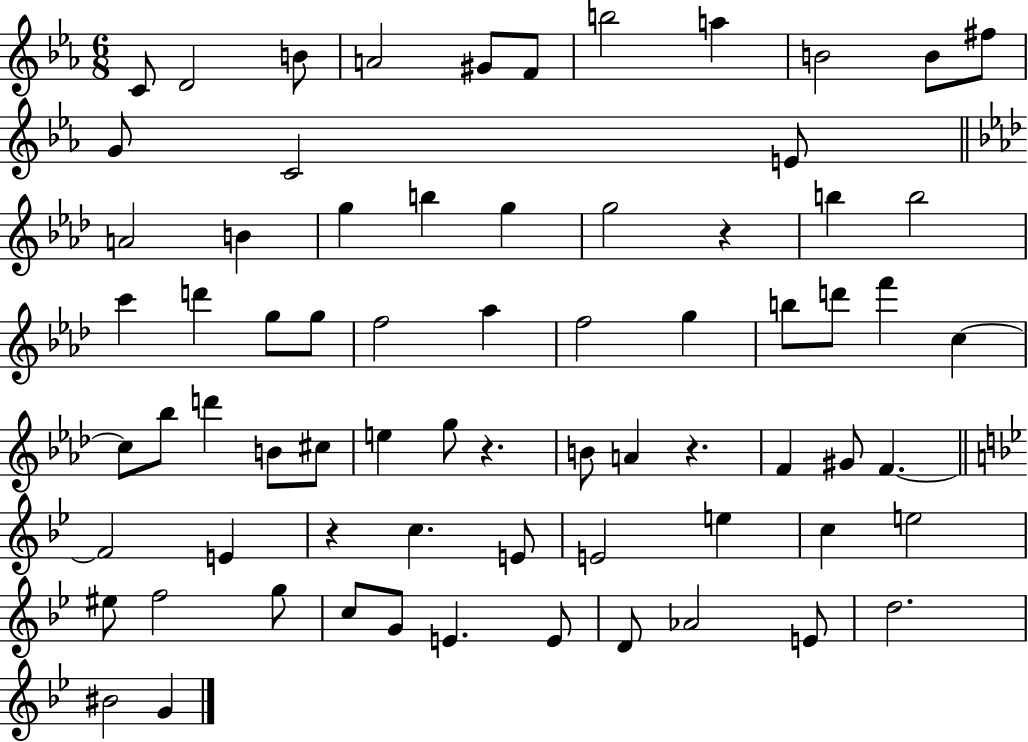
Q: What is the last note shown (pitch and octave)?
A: G4